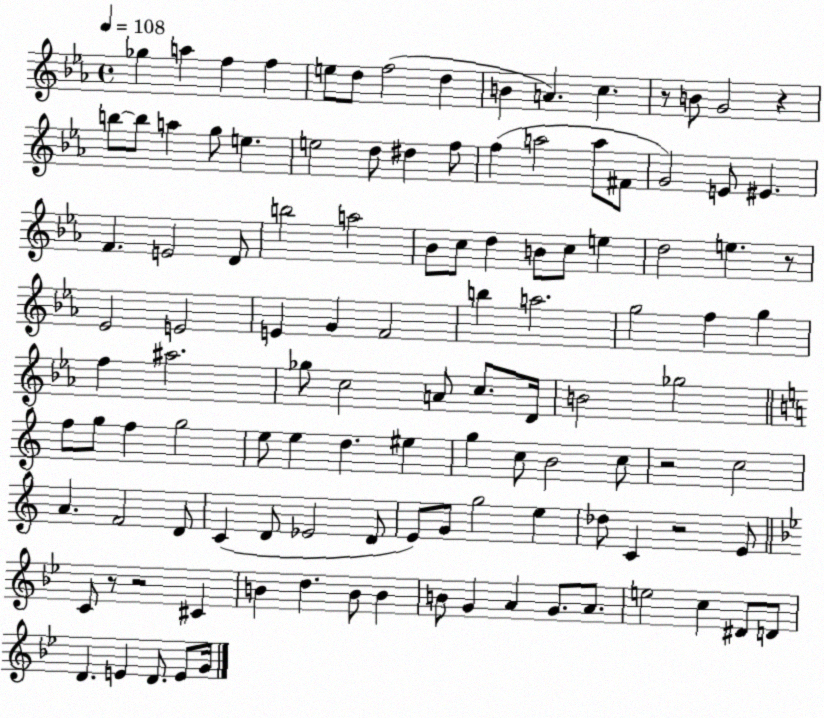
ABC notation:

X:1
T:
M:C
L:1/8
Q:1/4=108
K:Eb
_g2 =a2 f2 f2 | =e d (f4 d2 | =B2 =A3) c3 | z =B G4 z2 |
=b- =b =a2 g =e3 | =e4 d ^d2 f | (f2 =a4 =a ^F | G4) =E ^E3 |
F3 =E4 D | =b4 =a4 | B c d2 =B c =e2 | d4 =e3 z |
E4 =E4 | =E2 G2 F4 | =b2 =a6 | g4 f2 g2 |
f2 ^a6 | _g c4 =A c3/2 D/2 | =B4 _g4 ||
K:C
f g f2 g4 | e e2 d3 ^e2 | g2 c B4 c | z4 c4 |
A3 F4 D | (C2 D _E4 D | E) G g4 e2 | _d C2 z4 E ||
K:Bb
C z z4 ^C2 | =B2 d3 =B =B2 | =B G2 A2 G3/2 A3/2 | =e4 c2 ^D =D |
D3 =E2 D3/2 =E G/2 |]